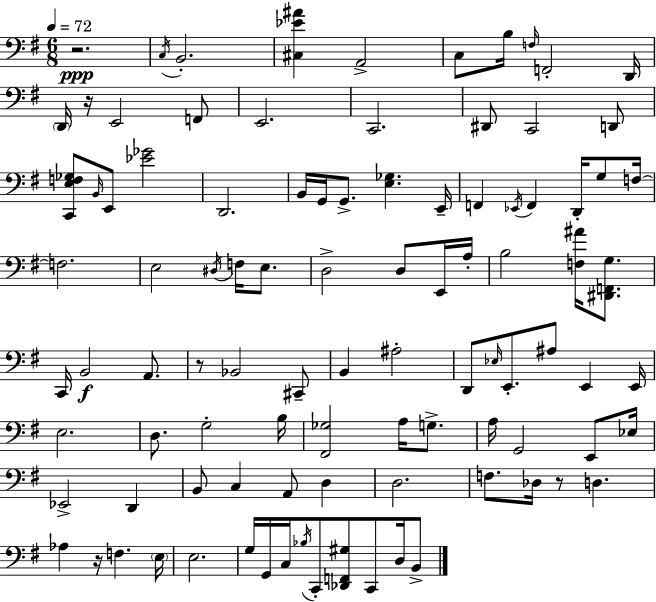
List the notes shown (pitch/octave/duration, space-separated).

R/h. {C3/s} B2/h. [C#3,Eb4,A#4]/q A2/h C3/e B3/s {F3/s} F2/h D2/s D2/s R/s E2/h F2/e E2/h. C2/h. D#2/e C2/h D2/e [C2,E3,F3,Gb3]/e {B2/s} E2/e [Eb4,Gb4]/h D2/h. B2/s G2/s G2/e. [E3,Gb3]/q. E2/s F2/q {Eb2/s} F2/q D2/s G3/e F3/s F3/h. E3/h {D#3/s} F3/s E3/e. D3/h D3/e E2/s A3/s B3/h [F3,A#4]/s [D#2,F2,G3]/e. C2/s B2/h A2/e. R/e Bb2/h C#2/e B2/q A#3/h D2/e {Eb3/s} E2/e. A#3/e E2/q E2/s E3/h. D3/e. G3/h B3/s [F#2,Gb3]/h A3/s G3/e. A3/s G2/h E2/e Eb3/s Eb2/h D2/q B2/e C3/q A2/e D3/q D3/h. F3/e. Db3/s R/e D3/q. Ab3/q R/s F3/q. E3/s E3/h. G3/s G2/s C3/s {Bb3/s} C2/e [Db2,F2,G#3]/e C2/e D3/s B2/e